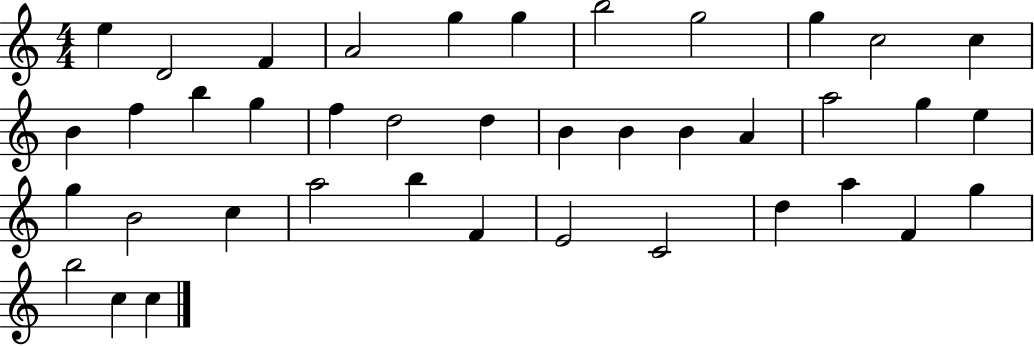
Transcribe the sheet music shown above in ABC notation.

X:1
T:
M:4/4
L:1/8
K:C
e2 D4 F2 | A4 g2 g2 | b4 g4 | g2 c4 c2 |
B2 f2 b2 g2 | f2 d4 d2 | B2 B2 B2 A2 | a4 g2 e2 |
g2 B4 c2 | a4 b2 F2 | E4 C4 | d2 a2 F2 g2 |
b4 c2 c2 |]